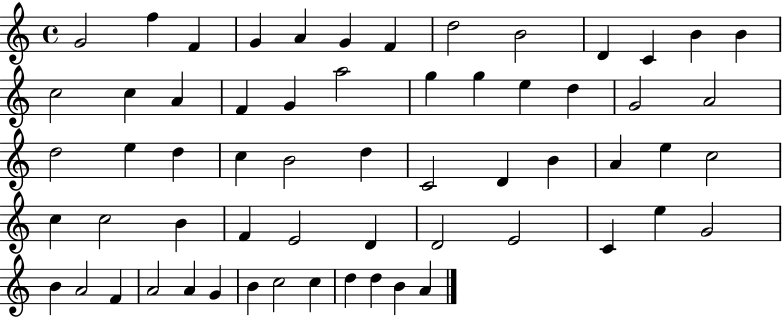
G4/h F5/q F4/q G4/q A4/q G4/q F4/q D5/h B4/h D4/q C4/q B4/q B4/q C5/h C5/q A4/q F4/q G4/q A5/h G5/q G5/q E5/q D5/q G4/h A4/h D5/h E5/q D5/q C5/q B4/h D5/q C4/h D4/q B4/q A4/q E5/q C5/h C5/q C5/h B4/q F4/q E4/h D4/q D4/h E4/h C4/q E5/q G4/h B4/q A4/h F4/q A4/h A4/q G4/q B4/q C5/h C5/q D5/q D5/q B4/q A4/q